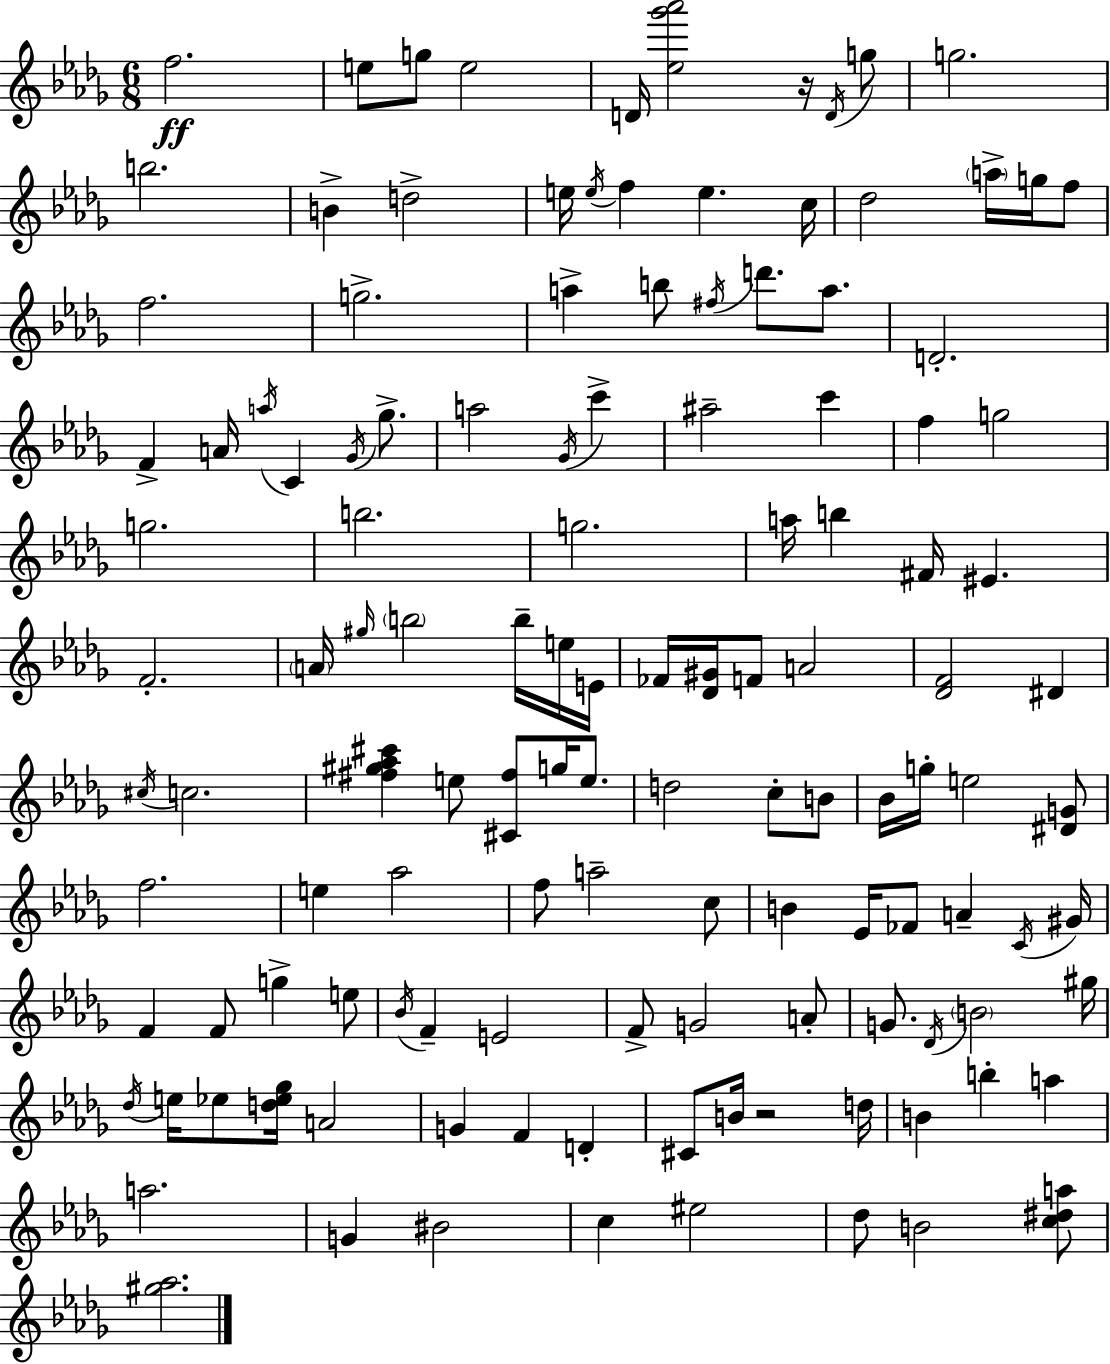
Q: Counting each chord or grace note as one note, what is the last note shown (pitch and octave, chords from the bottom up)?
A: [G#5,Ab5]